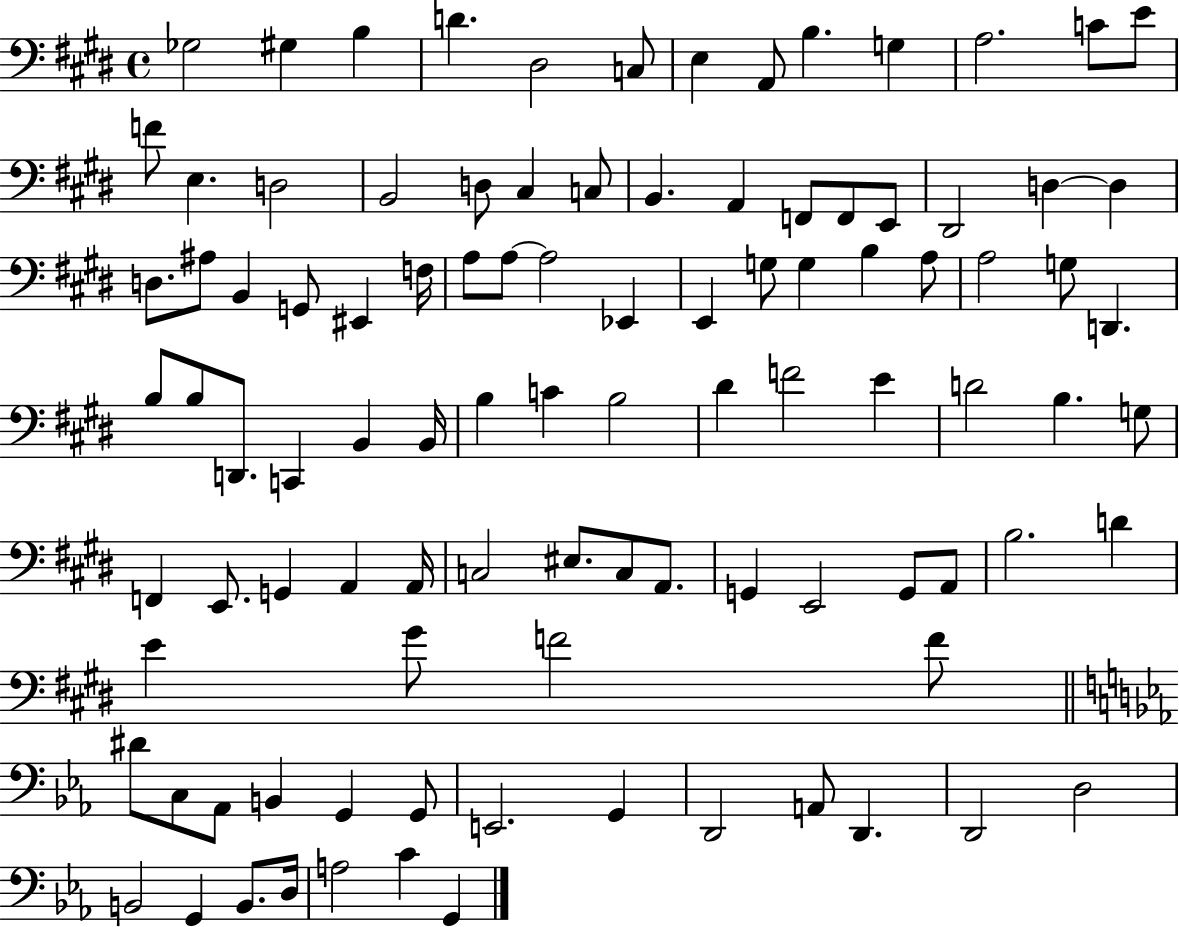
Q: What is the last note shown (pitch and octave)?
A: G2